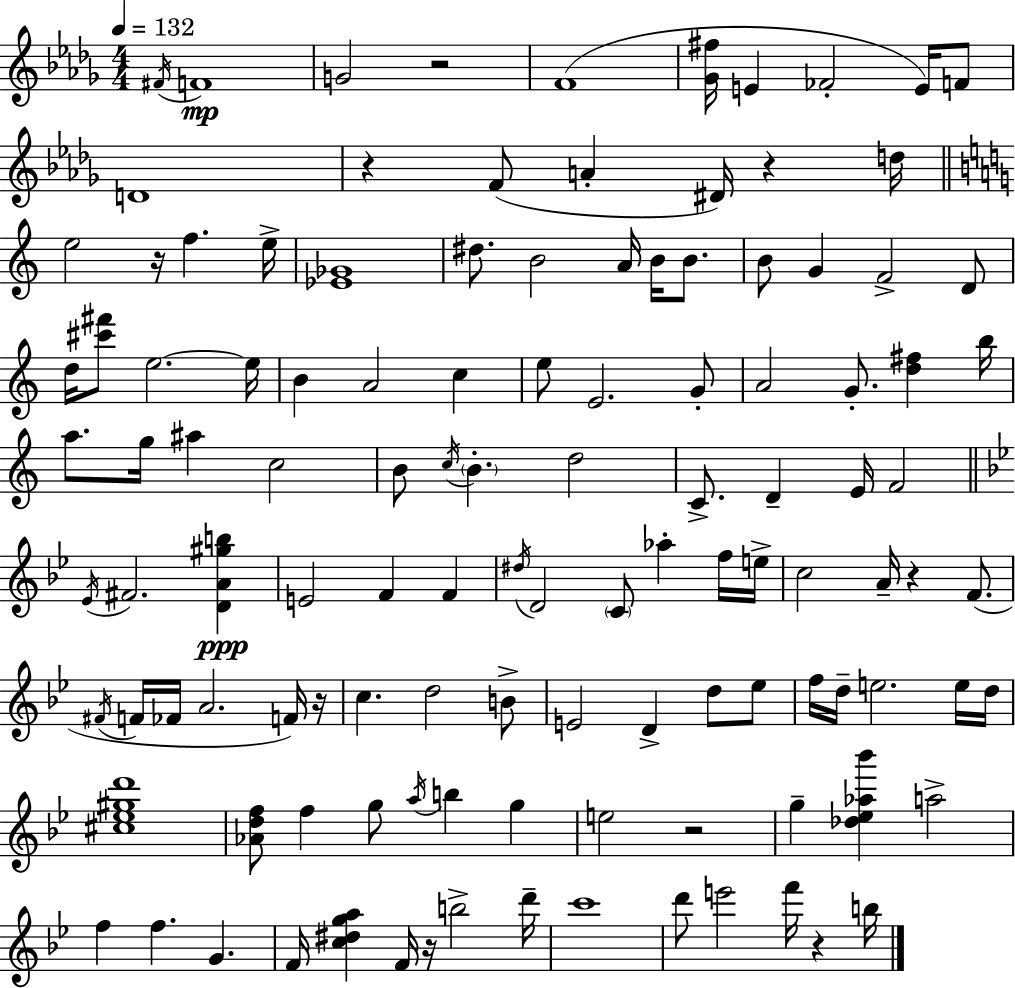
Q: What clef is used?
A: treble